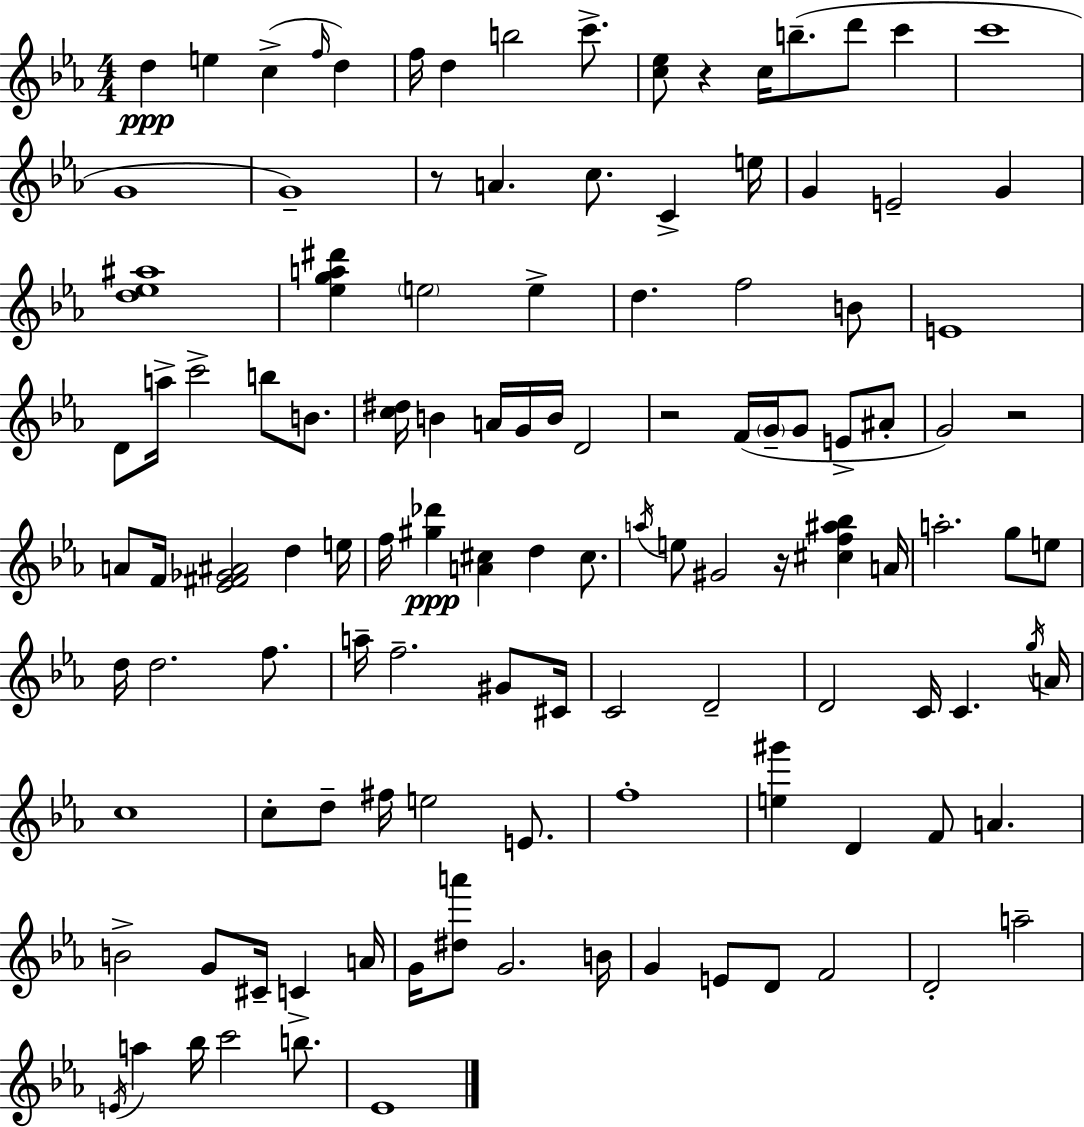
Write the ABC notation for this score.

X:1
T:
M:4/4
L:1/8
K:Eb
!ppp!d2 =e2 (!accent!c2 {f/2} d2) | f/2 d2 =b4 !accent!c'3/2 | [ce] z2 c/2 (!tenuto!=b3/2 d' c'2 | c'8 |
G8 | !tenuto!G8) | z =A3 c3/2 !accent!C2 =e/2 | G2 !tenuto!=E4 G2 |
[de^a]8 | [eg=a^d']2 =e4 !accent!=e2 | d3 f4 =B | =E8 |
D !accent!=a/2 !accent!c'4 =b =B3/2 | [c^d]/2 =B2 =A/2 G/2 =B/2 =D4 | z4 (F/2 !tenuto!G/2 G !accent!=E .^A | G4) z4 |
=A F/2 [E^F_G^A]4 d2 =e/2 | f/2 !ppp![^g_d']2 [=A^c]2 =d2 ^c3/2 | {/=a/2} =e ^G4 z/2 [^cf^ab]2 =A/2 | .=a6 g =e |
d/2 d6 f3/2 | !tenuto!=a/2 !tenuto!f6 ^G ^C/2 | C4 !tenuto!D4 | D4 C/2 C3 {/g/2} =A/2 |
c8 | .c !tenuto!d ^f/2 =e4 =E3/2 | .f8 | [=e^g']2 D2 F =A3 |
!accent!=B4 G !tenuto!^C/2 !accent!=C2 =A/2 | G/2 [^d=a'] G6 =B/2 | G2 =E D F4 | .D4 !tenuto!=a4 |
{/=E/2} =a2 b/2 c'4 =b3/2 | E8 |]